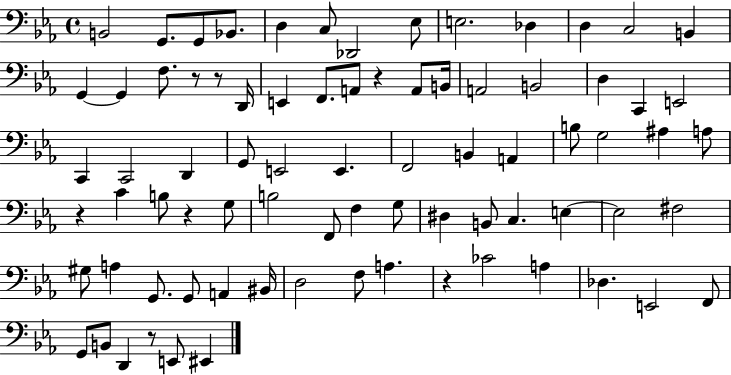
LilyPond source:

{
  \clef bass
  \time 4/4
  \defaultTimeSignature
  \key ees \major
  b,2 g,8. g,8 bes,8. | d4 c8 des,2 ees8 | e2. des4 | d4 c2 b,4 | \break g,4~ g,4 f8. r8 r8 d,16 | e,4 f,8. a,8 r4 a,8 b,16 | a,2 b,2 | d4 c,4 e,2 | \break c,4 c,2 d,4 | g,8 e,2 e,4. | f,2 b,4 a,4 | b8 g2 ais4 a8 | \break r4 c'4 b8 r4 g8 | b2 f,8 f4 g8 | dis4 b,8 c4. e4~ | e2 fis2 | \break gis8 a4 g,8. g,8 a,4 bis,16 | d2 f8 a4. | r4 ces'2 a4 | des4. e,2 f,8 | \break g,8 b,8 d,4 r8 e,8 eis,4 | \bar "|."
}